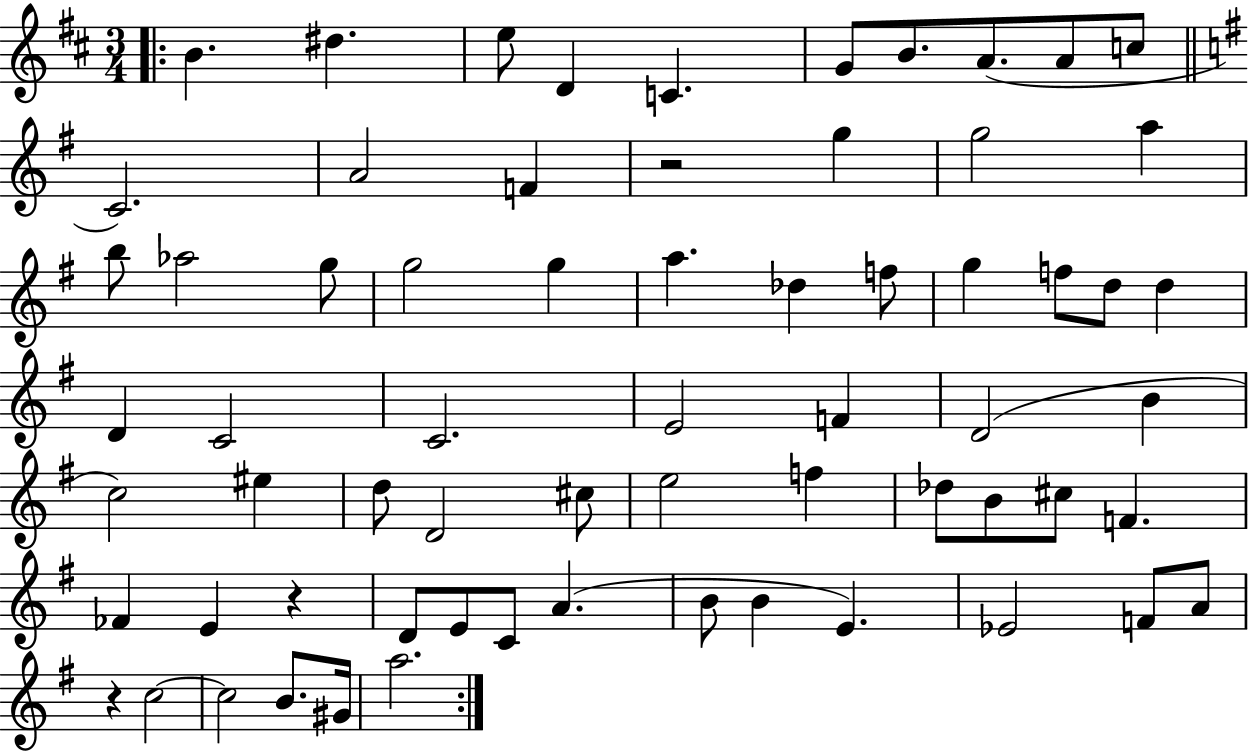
B4/q. D#5/q. E5/e D4/q C4/q. G4/e B4/e. A4/e. A4/e C5/e C4/h. A4/h F4/q R/h G5/q G5/h A5/q B5/e Ab5/h G5/e G5/h G5/q A5/q. Db5/q F5/e G5/q F5/e D5/e D5/q D4/q C4/h C4/h. E4/h F4/q D4/h B4/q C5/h E#5/q D5/e D4/h C#5/e E5/h F5/q Db5/e B4/e C#5/e F4/q. Fb4/q E4/q R/q D4/e E4/e C4/e A4/q. B4/e B4/q E4/q. Eb4/h F4/e A4/e R/q C5/h C5/h B4/e. G#4/s A5/h.